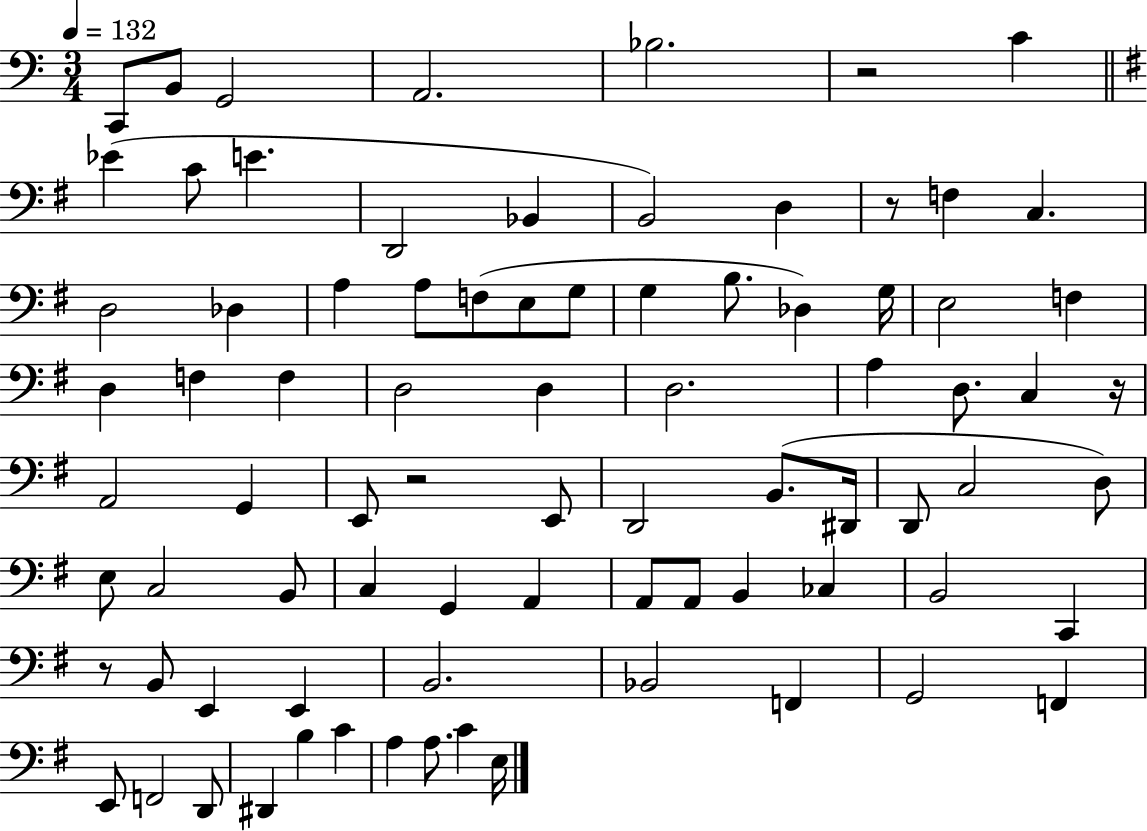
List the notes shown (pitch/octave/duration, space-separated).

C2/e B2/e G2/h A2/h. Bb3/h. R/h C4/q Eb4/q C4/e E4/q. D2/h Bb2/q B2/h D3/q R/e F3/q C3/q. D3/h Db3/q A3/q A3/e F3/e E3/e G3/e G3/q B3/e. Db3/q G3/s E3/h F3/q D3/q F3/q F3/q D3/h D3/q D3/h. A3/q D3/e. C3/q R/s A2/h G2/q E2/e R/h E2/e D2/h B2/e. D#2/s D2/e C3/h D3/e E3/e C3/h B2/e C3/q G2/q A2/q A2/e A2/e B2/q Cb3/q B2/h C2/q R/e B2/e E2/q E2/q B2/h. Bb2/h F2/q G2/h F2/q E2/e F2/h D2/e D#2/q B3/q C4/q A3/q A3/e. C4/q E3/s